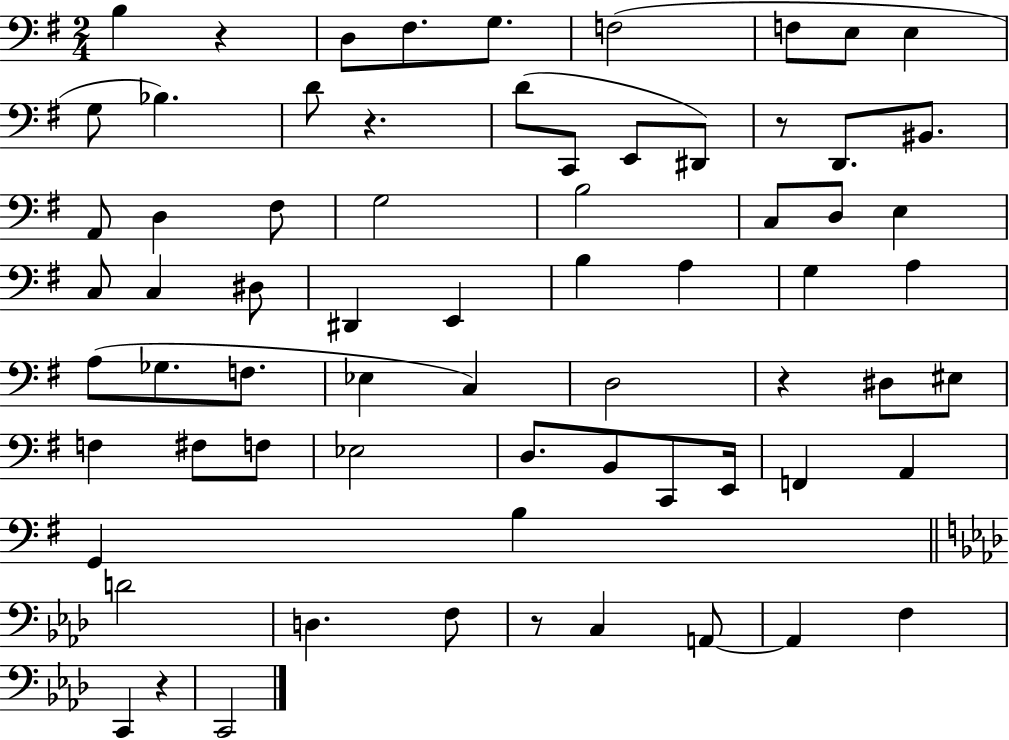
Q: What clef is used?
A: bass